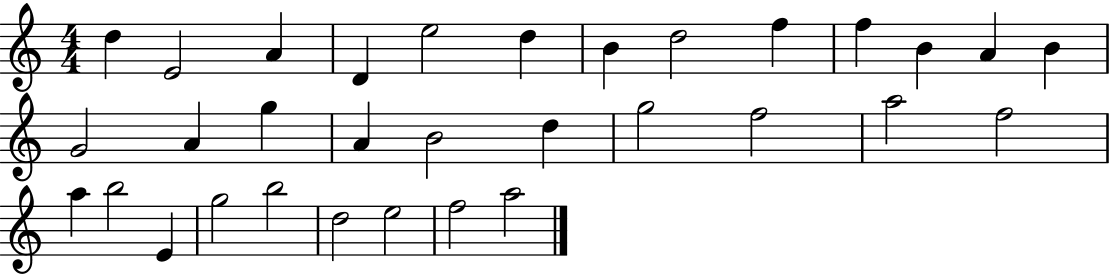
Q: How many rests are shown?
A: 0